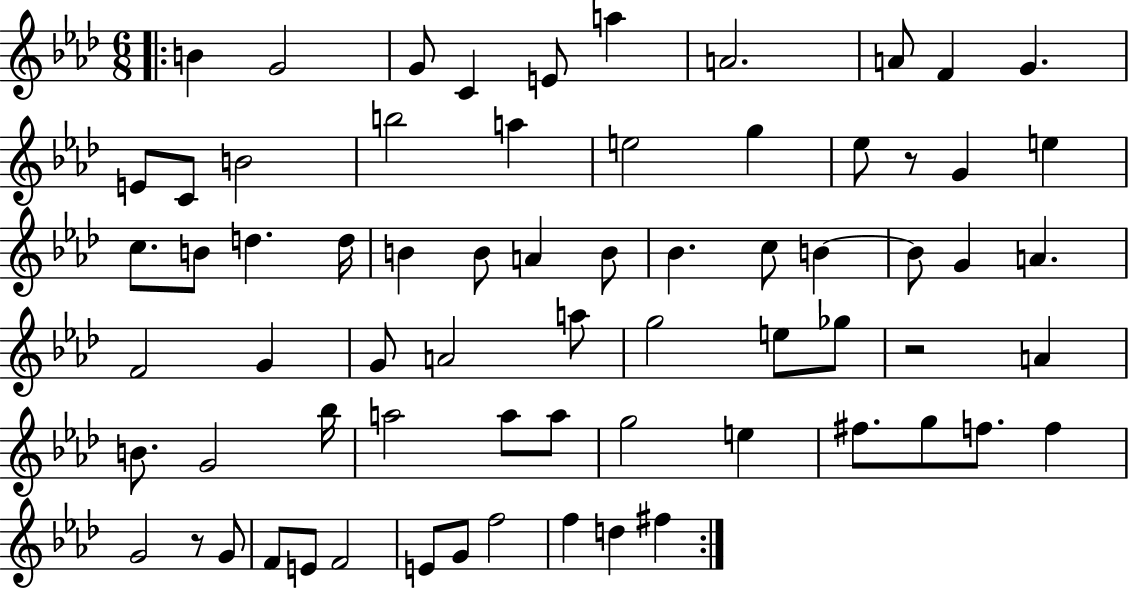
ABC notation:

X:1
T:
M:6/8
L:1/8
K:Ab
|: =B2 G4 | G C2 =E =a2 | =A6 | =A F2 G3 |
=E C =B4 | =b4 =a2 | =e4 g2 | e z G2 =e2 |
c3/2 =B =d3 =d/2 | =B2 =B =A2 =B | B3 c =B2- | =B G2 =A3 |
F4 G2 | G =A4 =a | g4 =e _g | z4 =A2 |
=B3/2 G4 _b/2 | =a4 =a =a | g4 =e2 | ^f3/2 g =f3/2 =f2 |
G4 z G | F =E F4 | =E G f4 | f2 =d2 ^f2 :|